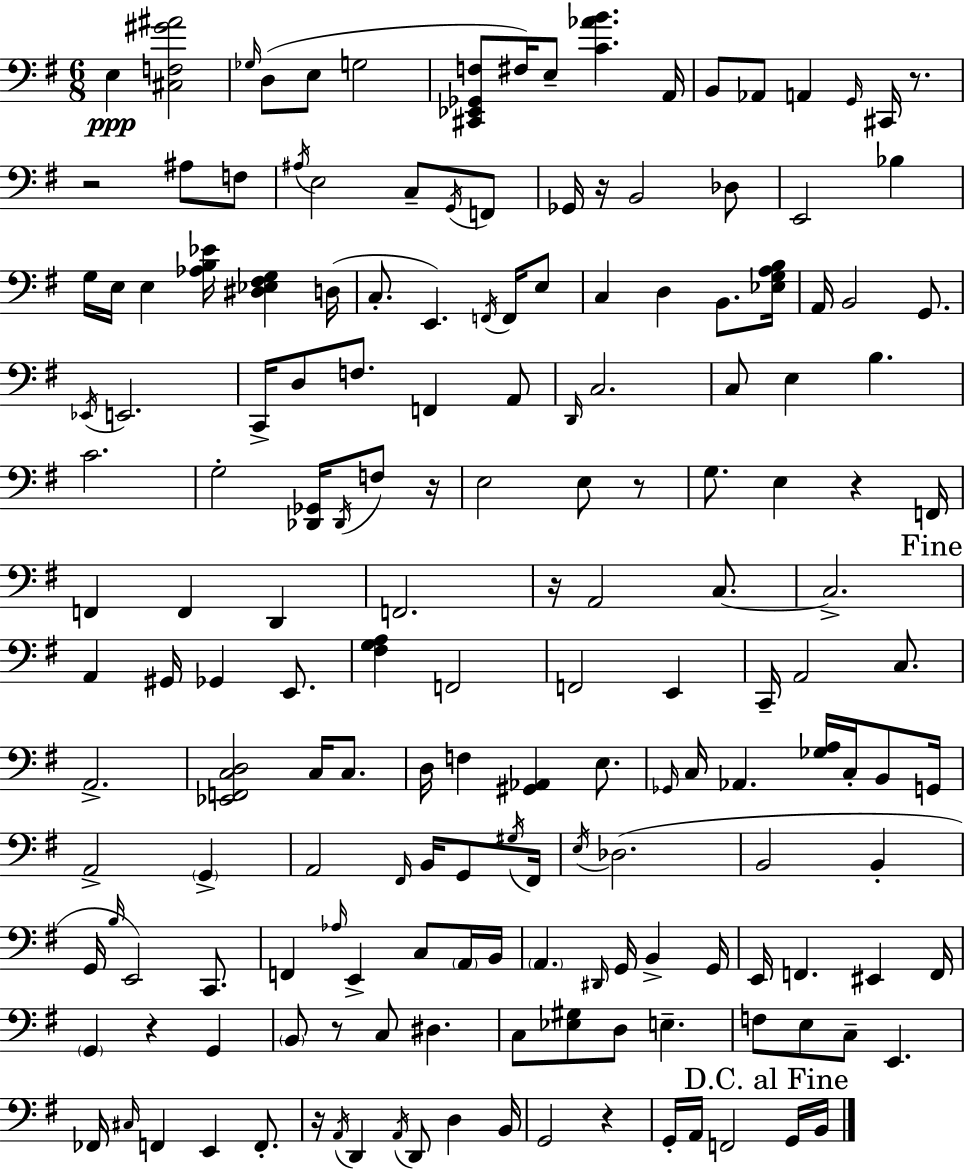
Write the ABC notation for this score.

X:1
T:
M:6/8
L:1/8
K:Em clef=bass
!ppp!E,2 [^C,=F,^G^A]4 | {_G,/2} (D, E, =G,4 | [^C,,_E,,_G,,=F,] ^F,/2) !tenuto!=E, [=C_AB]3 =A,,/2 | B,, _A,, =A,,2 {G,,/2} ^C,,/2 z3/2 |
z4 ^A, =F, | {/^A,/2} E,4 !tenuto!C, {/G,,/2} =F,, | _G,,/2 z/2 B,,4 _D, | E,,4 _B,2 |
G,/2 E,/2 E,2 [_A,B,_E]/2 [^D,_E,F,G,]2 (=D,/2 | .C,3/2 E,,3) {/=F,,/2} =F,,/2 E, | C,2 D,2 B,,3/2 [_E,G,A,B,]/2 | A,,/2 B,,4 G,,3/2 |
{/_E,,/2} =E,,6 | !accent!C,,/2 D, =F,3/2 =F,,2 A,, | {D,,/2} C,6 | C, E,2 B,3 |
C6 | .G,4 [_D,,_G,,]/2 {/_D,,/2} =F, z/2 | E,4 E, z | G,3/2 E,2 z2 =F,,/2 |
=F,,2 =F,,2 D,,2 | =F,,6 | z/2 A,,4 C,3/2- | !accent!C,6 "^Fine"|
A,,2 ^G,,/2 _G,,2 E,,3/2 | [F,G,A,]2 =F,,4 | =F,,4 E,,2 | !tenuto!C,,/2 A,,4 C,3/2 |
!accent!A,,6 | [_E,,=F,,C,D,]4 C,/2 C,3/2 | D,/2 =F,2 [^G,,_A,,]2 E,3/2 | {_G,,/2} C,/2 _A,,3 [_G,=A,]/2 .C,/2 B,, =G,,/2 |
!accent!A,,4 !accent!G,,2 | A,,4 {F,,/2} B,,/2 G,, {/^G,/2} F,,/2 | {/E,/2} (_D,6 | B,,4 .B,,2 |
G,,/2 {B,/2} E,,4) C,,3/2 | =F,,2 {_A,/2} !accent!E,,2 C, =A,,/2 B,,/2 | A,,3 {^D,,/2} G,,/2 !accent!B,,2 G,,/2 | E,,/2 =F,,3 ^E,,2 =F,,/2 |
G,,2 z2 G,,2 | B,, z C, ^D,3 | C, [_E,^G,] D, !tenuto!=E,3 | =F, E, !tenuto!C, E,,3 |
_F,,/2 {^C,/2} =F,,2 E,,2 .=F,,3/2 | z/2 {/A,,/2} D,,2 {/A,,/2} D,, D,2 B,,/2 | G,,4 z2 | .G,,/2 A,,/2 =F,,4 G,,/2 B,,/2 "^D.C. al Fine"|]